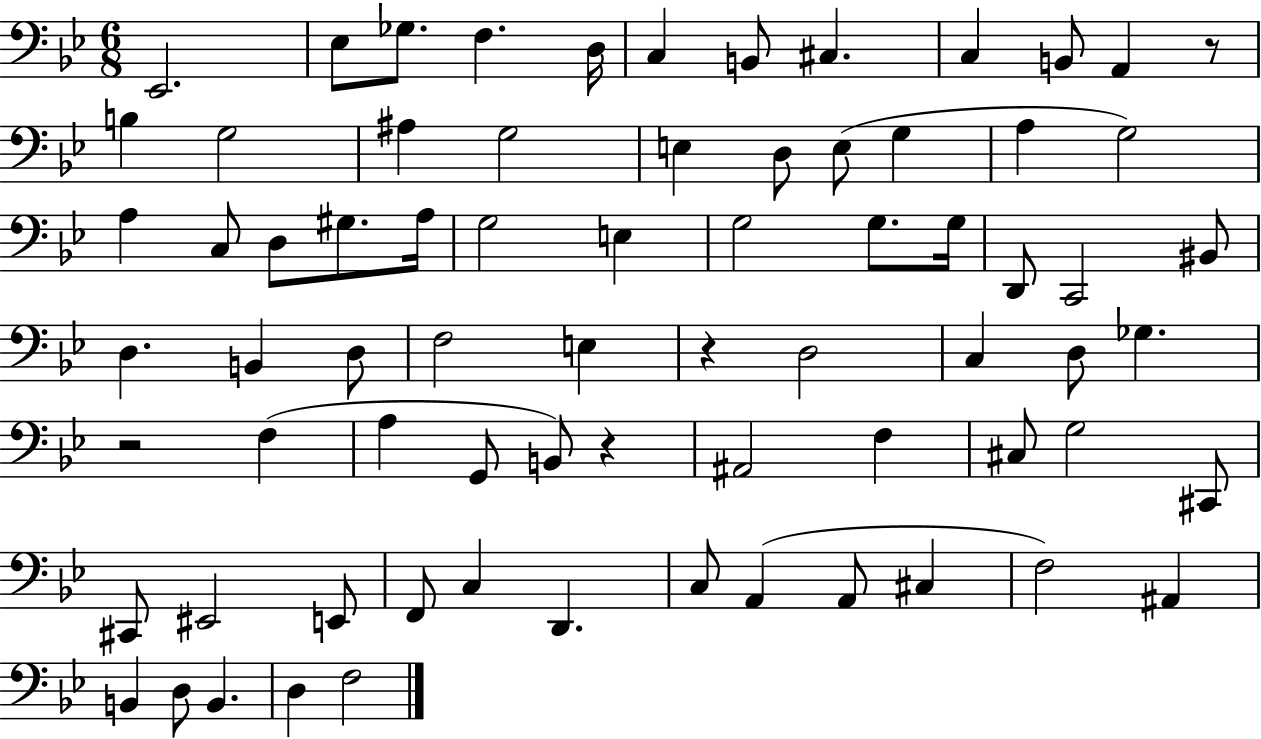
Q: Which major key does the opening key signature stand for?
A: Bb major